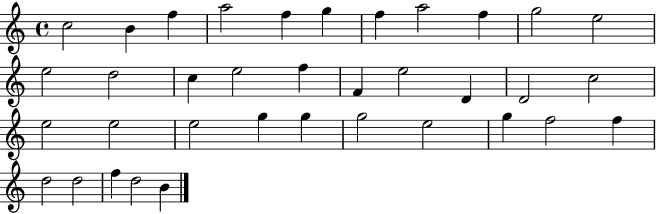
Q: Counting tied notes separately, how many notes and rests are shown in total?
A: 36